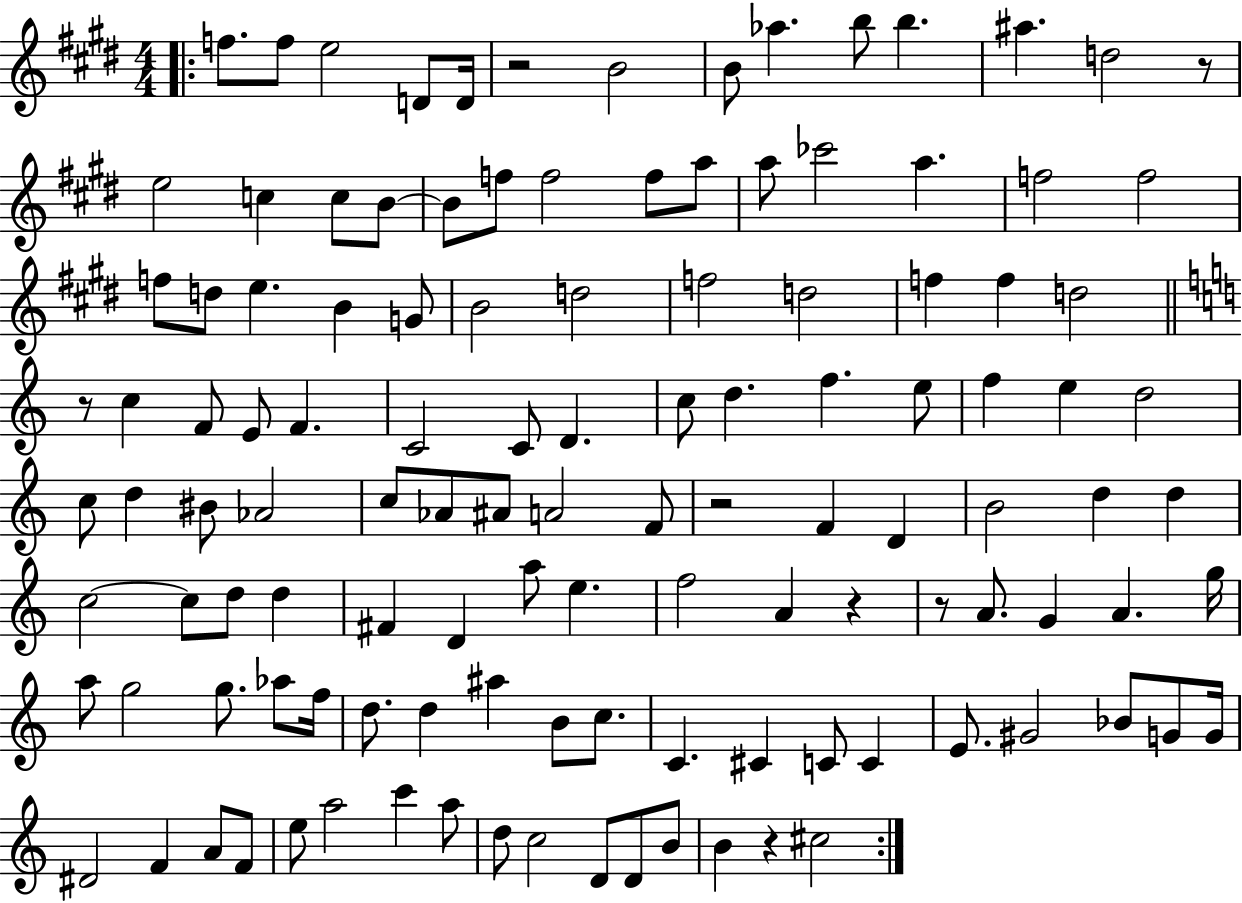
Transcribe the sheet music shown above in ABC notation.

X:1
T:
M:4/4
L:1/8
K:E
|: =f3/2 =f e4 =D =D/2 | z4 B4 | B _a3 b b3 | ^a3 =d4 z |
e4 =c2 =c B- | B =f =f4 =f a | a _c'4 a3 | =f4 =f4 |
=f =d e3 B2 =G | B4 =d4 | =f4 =d4 | =f2 =f2 =d4 ||
K:Am
z c2 F E F3 | C4 C D3 | c d3 f3 e | f2 e2 d4 |
c d2 ^B _A4 | c _A ^A =A4 F | z4 F2 D2 | B4 d2 d2 |
c4- c d d2 | ^F2 D2 a e3 | f4 A2 z2 | z A3/2 G2 A3 g/2 |
a g4 g3/2 _a f/2 | d3/2 d2 ^a2 B c3/2 | C3 ^C2 =C =C2 | E3/2 ^G4 _B =G =G/2 |
^D4 F2 A F | e a4 c'2 a | d c4 D D B | B2 z2 ^c4 :|